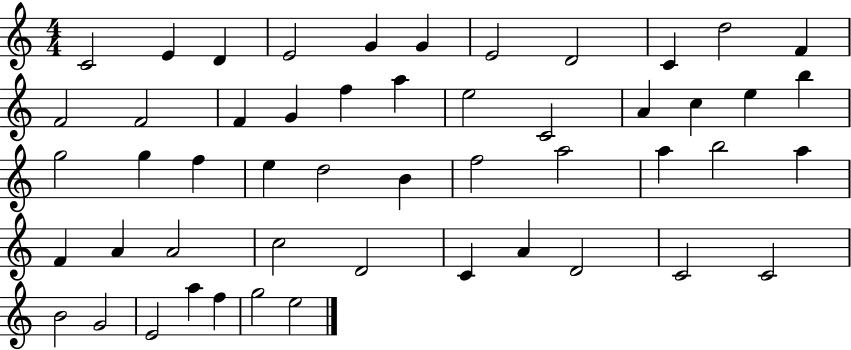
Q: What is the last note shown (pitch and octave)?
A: E5